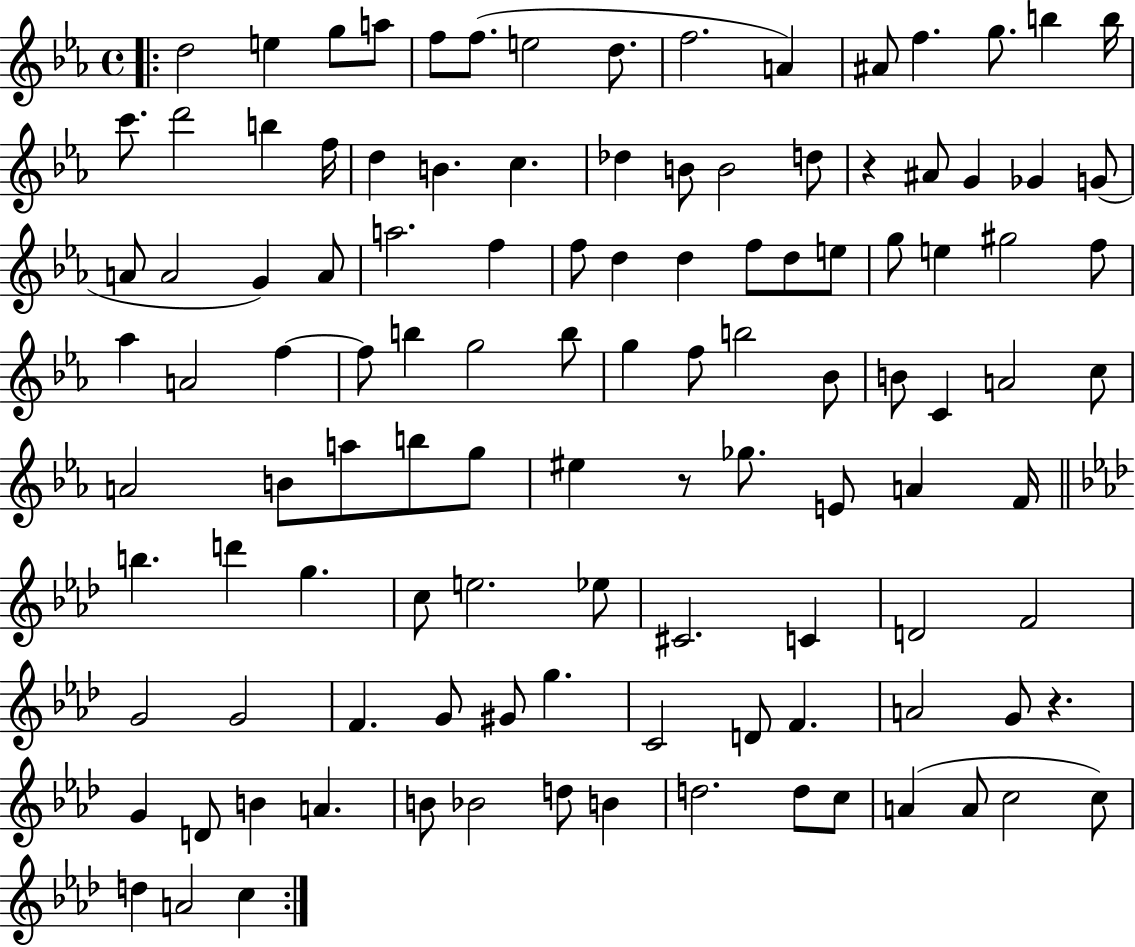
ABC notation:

X:1
T:
M:C
L:1/8
K:Eb
|: d4 =e2 g =a | f (f3/2 =e4 d3/2 | f6 =A2) | ^A f3 g3/2 =b2 =b/2 |
c'3/2 d'4 =b2 f/2 | d2 =B3 c3 | _d2 =B =B4 =d | z2 ^A G2 _G2 (=G |
=A =A4 G2) =A | =a6 f2 | f d2 d2 f d =e | g =e2 ^g4 f |
a2 =A4 f2- | f =b2 g4 =b | g2 f =b4 _B | =B C2 =A4 c |
=A4 =B =a =b g | ^e2 z _g3/2 =E =A2 F/2 ||
K:Fm
=b3 =d'2 g3 | c =e6 _e | ^C6 =C2 | =D4 F4 |
G4 G4 | F3 G ^G =g3 | C4 =D F3 | =A4 G z3 |
G2 =D =B2 =A3 | =B _B4 =d =B2 | =d6 =d c | (=A2 =A c4 c) |
=d2 =A4 c2 :|